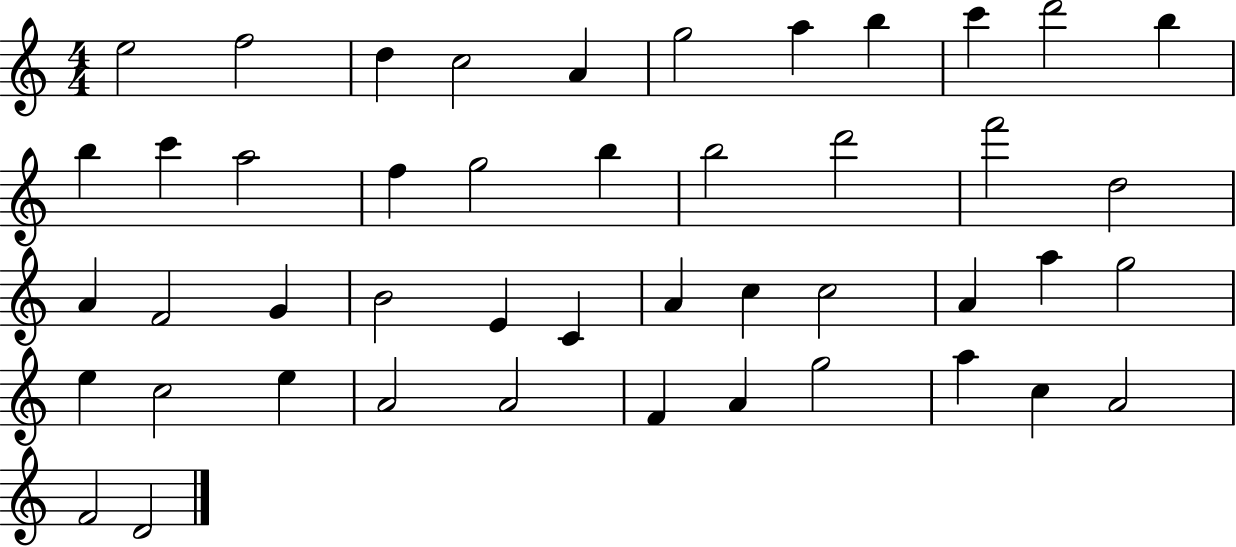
E5/h F5/h D5/q C5/h A4/q G5/h A5/q B5/q C6/q D6/h B5/q B5/q C6/q A5/h F5/q G5/h B5/q B5/h D6/h F6/h D5/h A4/q F4/h G4/q B4/h E4/q C4/q A4/q C5/q C5/h A4/q A5/q G5/h E5/q C5/h E5/q A4/h A4/h F4/q A4/q G5/h A5/q C5/q A4/h F4/h D4/h